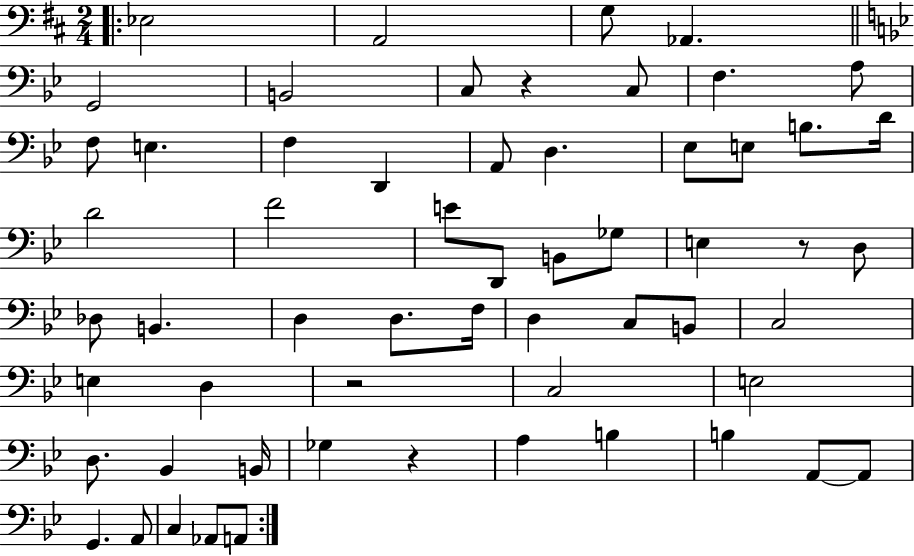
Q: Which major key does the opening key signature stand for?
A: D major